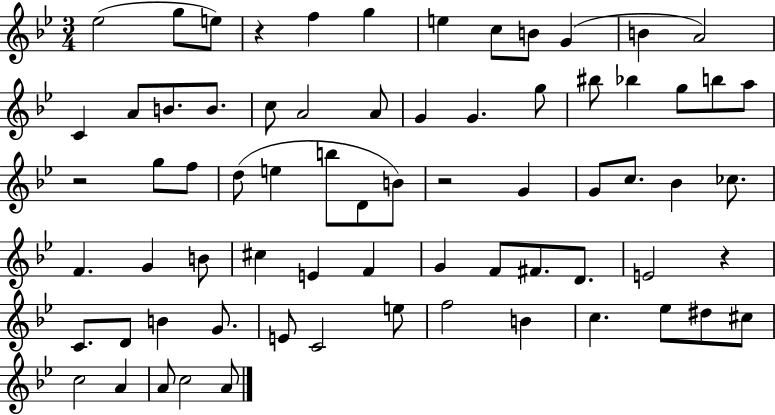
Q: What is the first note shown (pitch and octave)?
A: Eb5